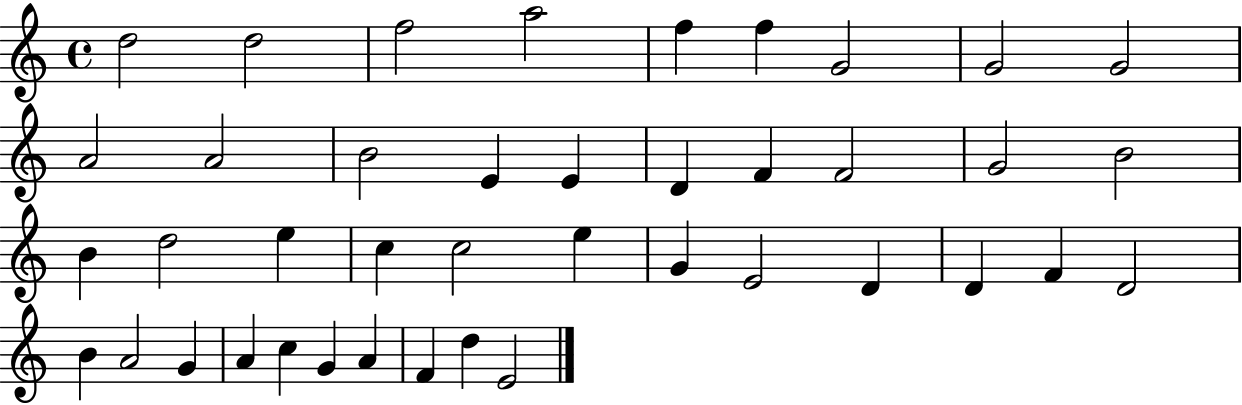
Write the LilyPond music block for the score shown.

{
  \clef treble
  \time 4/4
  \defaultTimeSignature
  \key c \major
  d''2 d''2 | f''2 a''2 | f''4 f''4 g'2 | g'2 g'2 | \break a'2 a'2 | b'2 e'4 e'4 | d'4 f'4 f'2 | g'2 b'2 | \break b'4 d''2 e''4 | c''4 c''2 e''4 | g'4 e'2 d'4 | d'4 f'4 d'2 | \break b'4 a'2 g'4 | a'4 c''4 g'4 a'4 | f'4 d''4 e'2 | \bar "|."
}